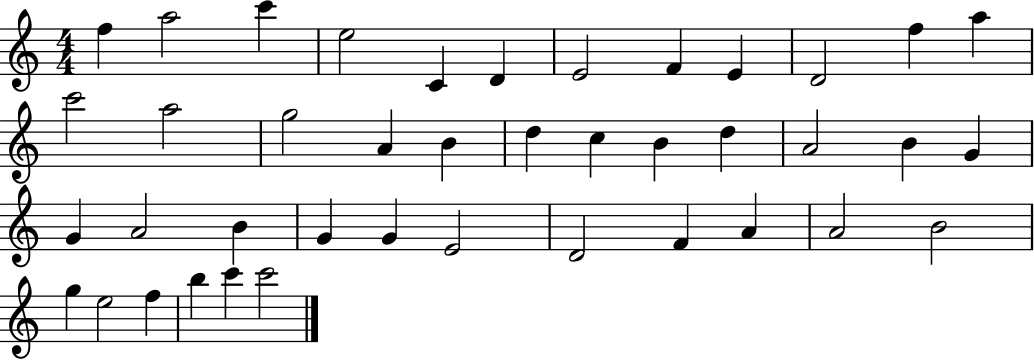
{
  \clef treble
  \numericTimeSignature
  \time 4/4
  \key c \major
  f''4 a''2 c'''4 | e''2 c'4 d'4 | e'2 f'4 e'4 | d'2 f''4 a''4 | \break c'''2 a''2 | g''2 a'4 b'4 | d''4 c''4 b'4 d''4 | a'2 b'4 g'4 | \break g'4 a'2 b'4 | g'4 g'4 e'2 | d'2 f'4 a'4 | a'2 b'2 | \break g''4 e''2 f''4 | b''4 c'''4 c'''2 | \bar "|."
}